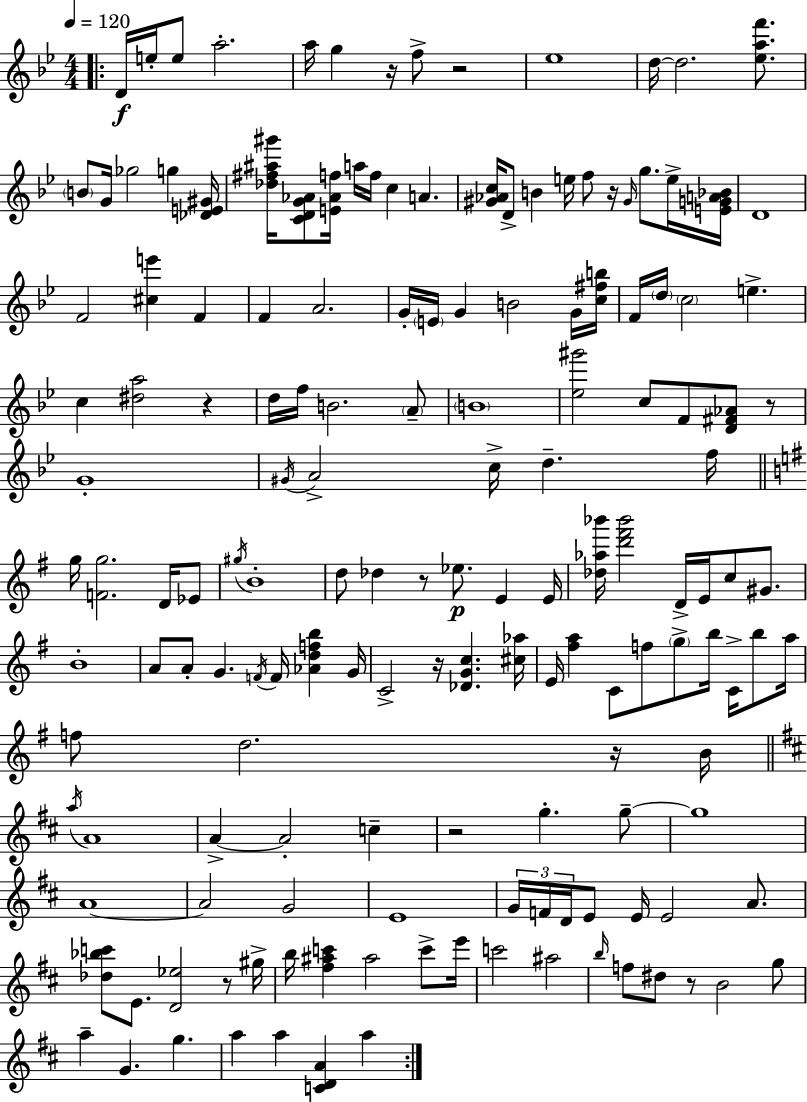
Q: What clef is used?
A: treble